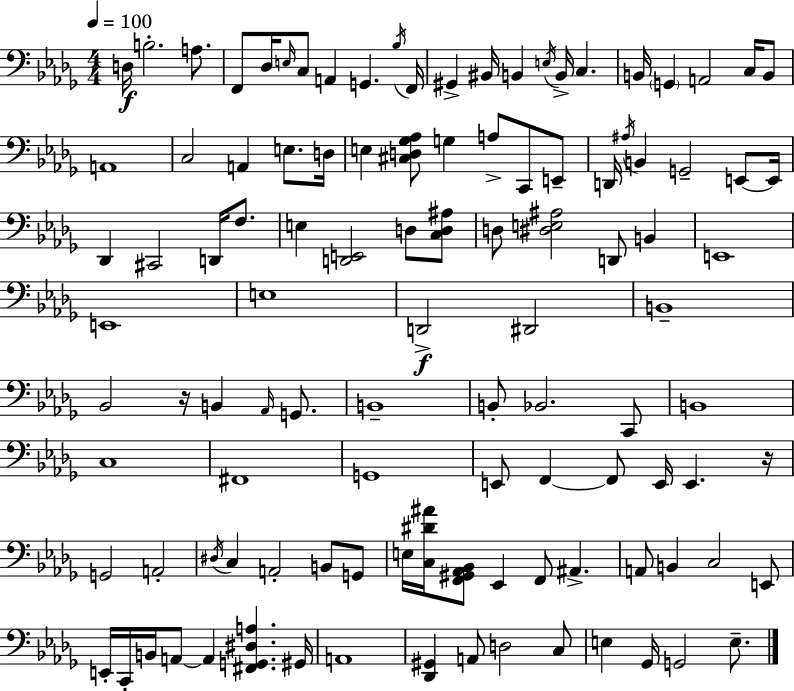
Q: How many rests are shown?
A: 2